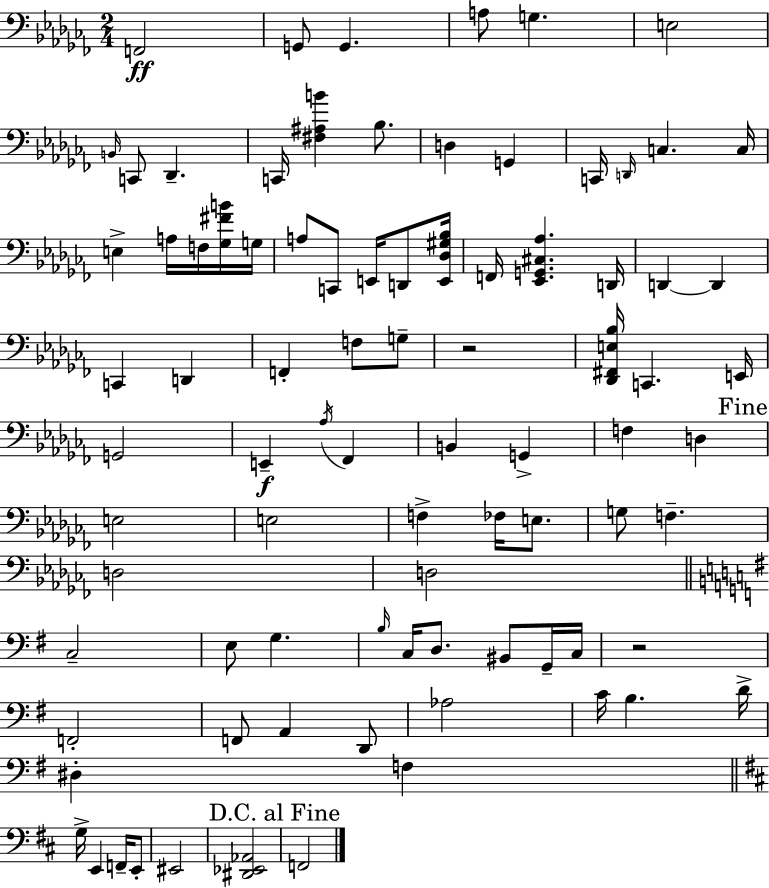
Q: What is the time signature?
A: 2/4